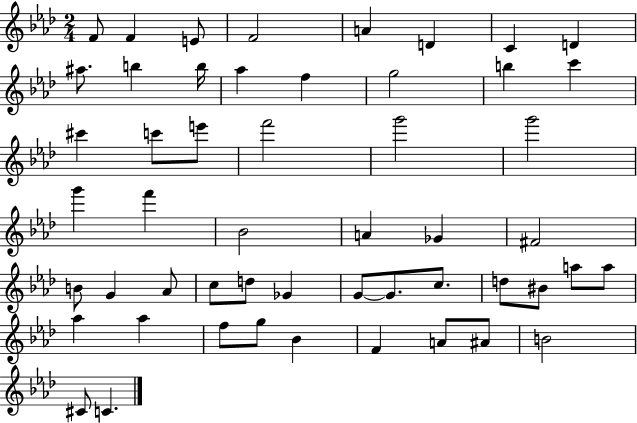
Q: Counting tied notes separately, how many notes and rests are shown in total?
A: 52